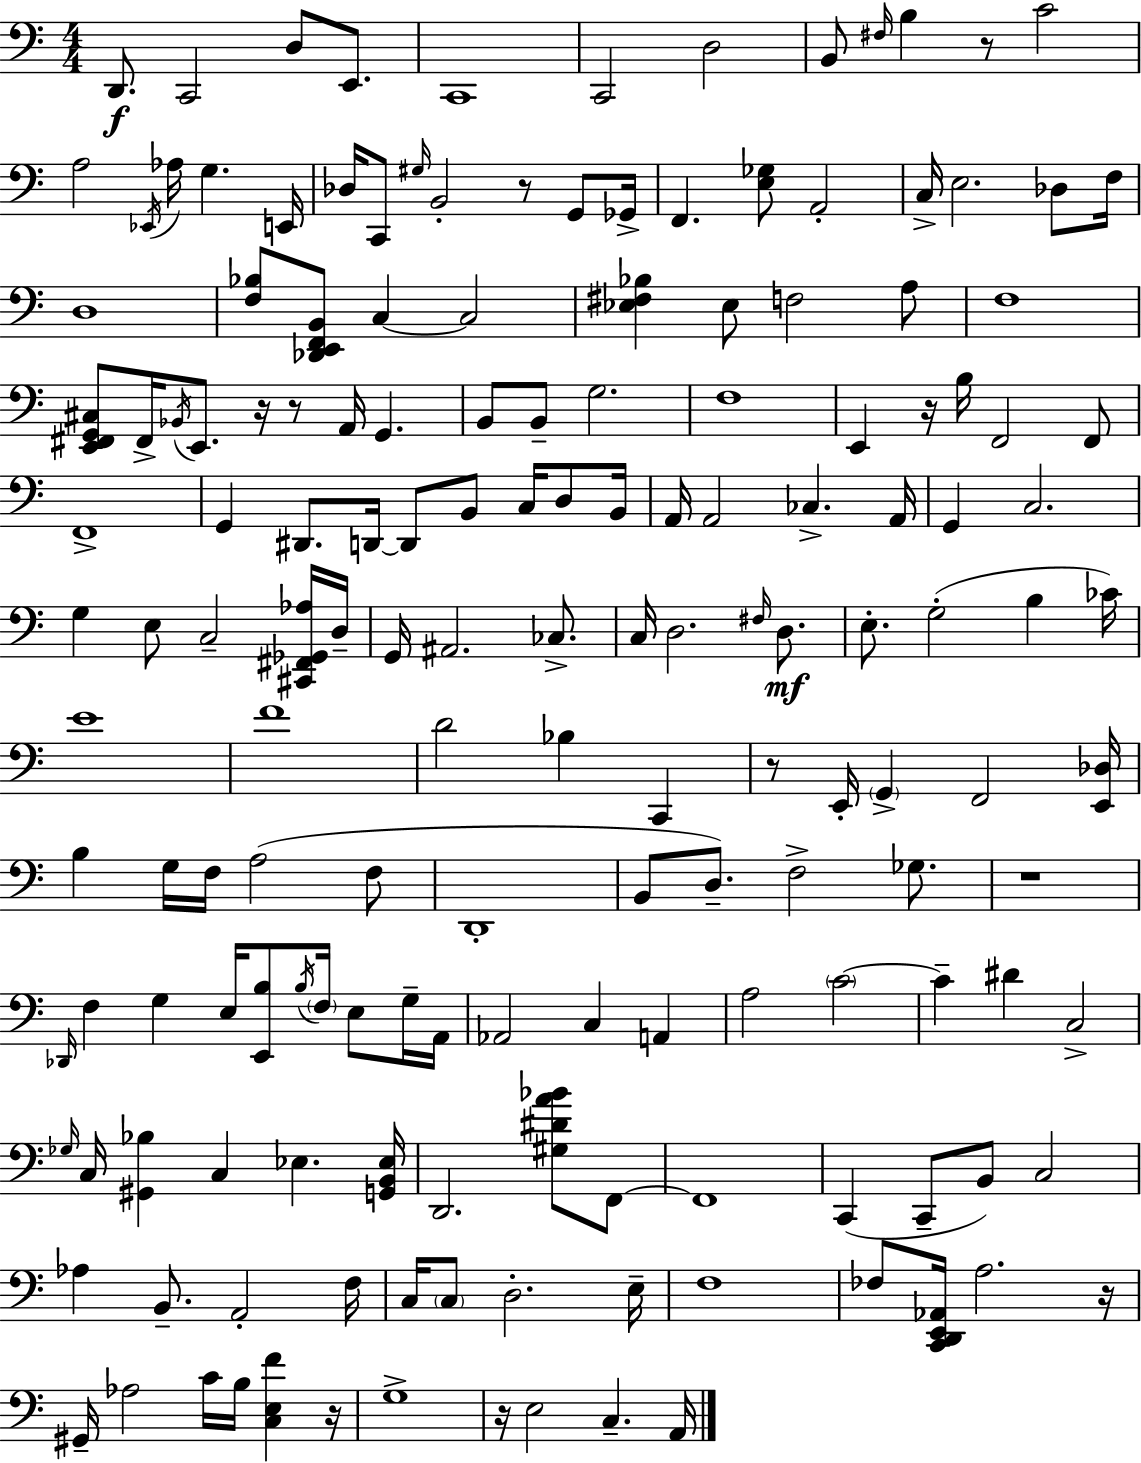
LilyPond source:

{
  \clef bass
  \numericTimeSignature
  \time 4/4
  \key a \minor
  d,8.\f c,2 d8 e,8. | c,1 | c,2 d2 | b,8 \grace { fis16 } b4 r8 c'2 | \break a2 \acciaccatura { ees,16 } aes16 g4. e,16 | des16 c,8 \grace { gis16 } b,2-. r8 g,8 ges,16-> | f,4. <e ges>8 a,2-. | c16-> e2. des8 f16 | \break d1 | <f bes>8 <des, e, f, b,>8 c4~ c2 | <ees fis bes>4 ees8 f2 a8 | f1 | \break <e, fis, g, cis>8 fis,16-> \acciaccatura { bes,16 } e,8. r16 r8 a,16 g,4. | b,8 b,8-- g2. | f1 | e,4 r16 b16 f,2 f,8 | \break f,1-> | g,4 dis,8. d,16~ d,8 b,8 c16 d8 b,16 | a,16 a,2 ces4.-> a,16 | g,4 c2. | \break g4 e8 c2-- <cis, fis, ges, aes>16 d16-- | g,16 ais,2. ces8.-> | c16 d2. \grace { fis16 }\mf d8. | e8.-. g2-.( b4 ces'16) | \break e'1 | f'1 | d'2 bes4 c,4 | r8 e,16-. \parenthesize g,4-> f,2 <e, des>16 | \break b4 g16 f16 a2( f8 | d,1-. | b,8 d8.--) f2-> ges8. | r1 | \break \grace { des,16 } f4 g4 e16 <e, b>8 \acciaccatura { b16 } \parenthesize f16 e8 g16-- a,16 | aes,2 c4 a,4 | a2 \parenthesize c'2~ | c'4-- dis'4 c2-> | \break \grace { ges16 } c16 <gis, bes>4 c4 ees4. <g, b, ees>16 | d,2. <gis dis' a' bes'>8 f,8~ | f,1 | c,4( c,8-- b,8) c2 | \break aes4 b,8.-- a,2-. f16 | c16 \parenthesize c8 d2.-. e16-- | f1 | fes8 <c, d, e, aes,>16 a2. r16 | \break gis,16-- aes2 c'16 b16 <c e f'>4 r16 | g1-> | r16 e2 c4.-- a,16 | \bar "|."
}